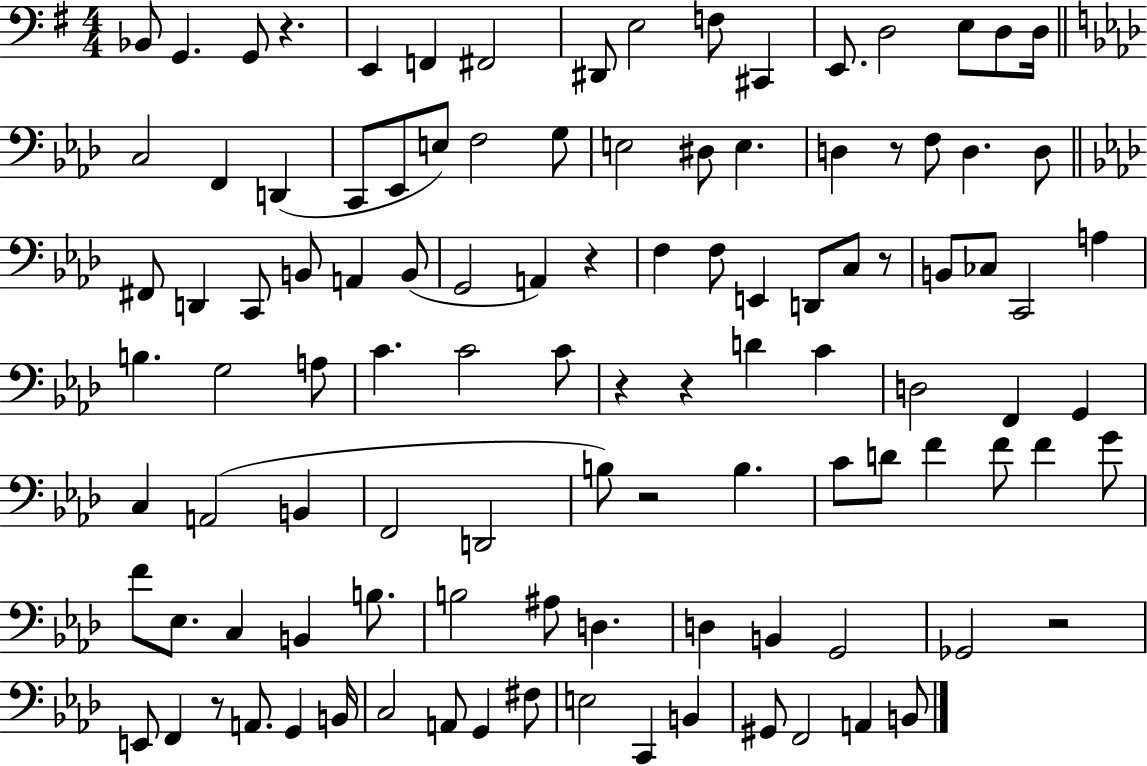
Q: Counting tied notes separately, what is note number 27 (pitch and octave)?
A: D3